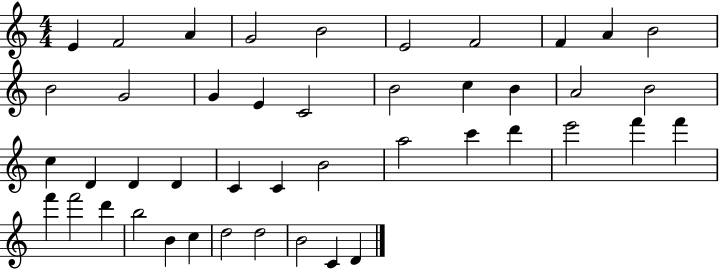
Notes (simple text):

E4/q F4/h A4/q G4/h B4/h E4/h F4/h F4/q A4/q B4/h B4/h G4/h G4/q E4/q C4/h B4/h C5/q B4/q A4/h B4/h C5/q D4/q D4/q D4/q C4/q C4/q B4/h A5/h C6/q D6/q E6/h F6/q F6/q F6/q F6/h D6/q B5/h B4/q C5/q D5/h D5/h B4/h C4/q D4/q